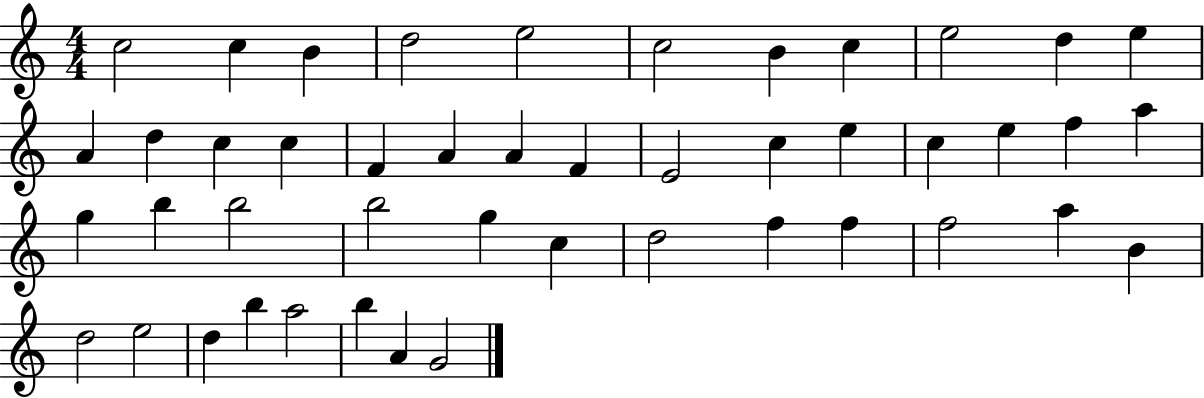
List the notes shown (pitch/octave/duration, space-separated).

C5/h C5/q B4/q D5/h E5/h C5/h B4/q C5/q E5/h D5/q E5/q A4/q D5/q C5/q C5/q F4/q A4/q A4/q F4/q E4/h C5/q E5/q C5/q E5/q F5/q A5/q G5/q B5/q B5/h B5/h G5/q C5/q D5/h F5/q F5/q F5/h A5/q B4/q D5/h E5/h D5/q B5/q A5/h B5/q A4/q G4/h